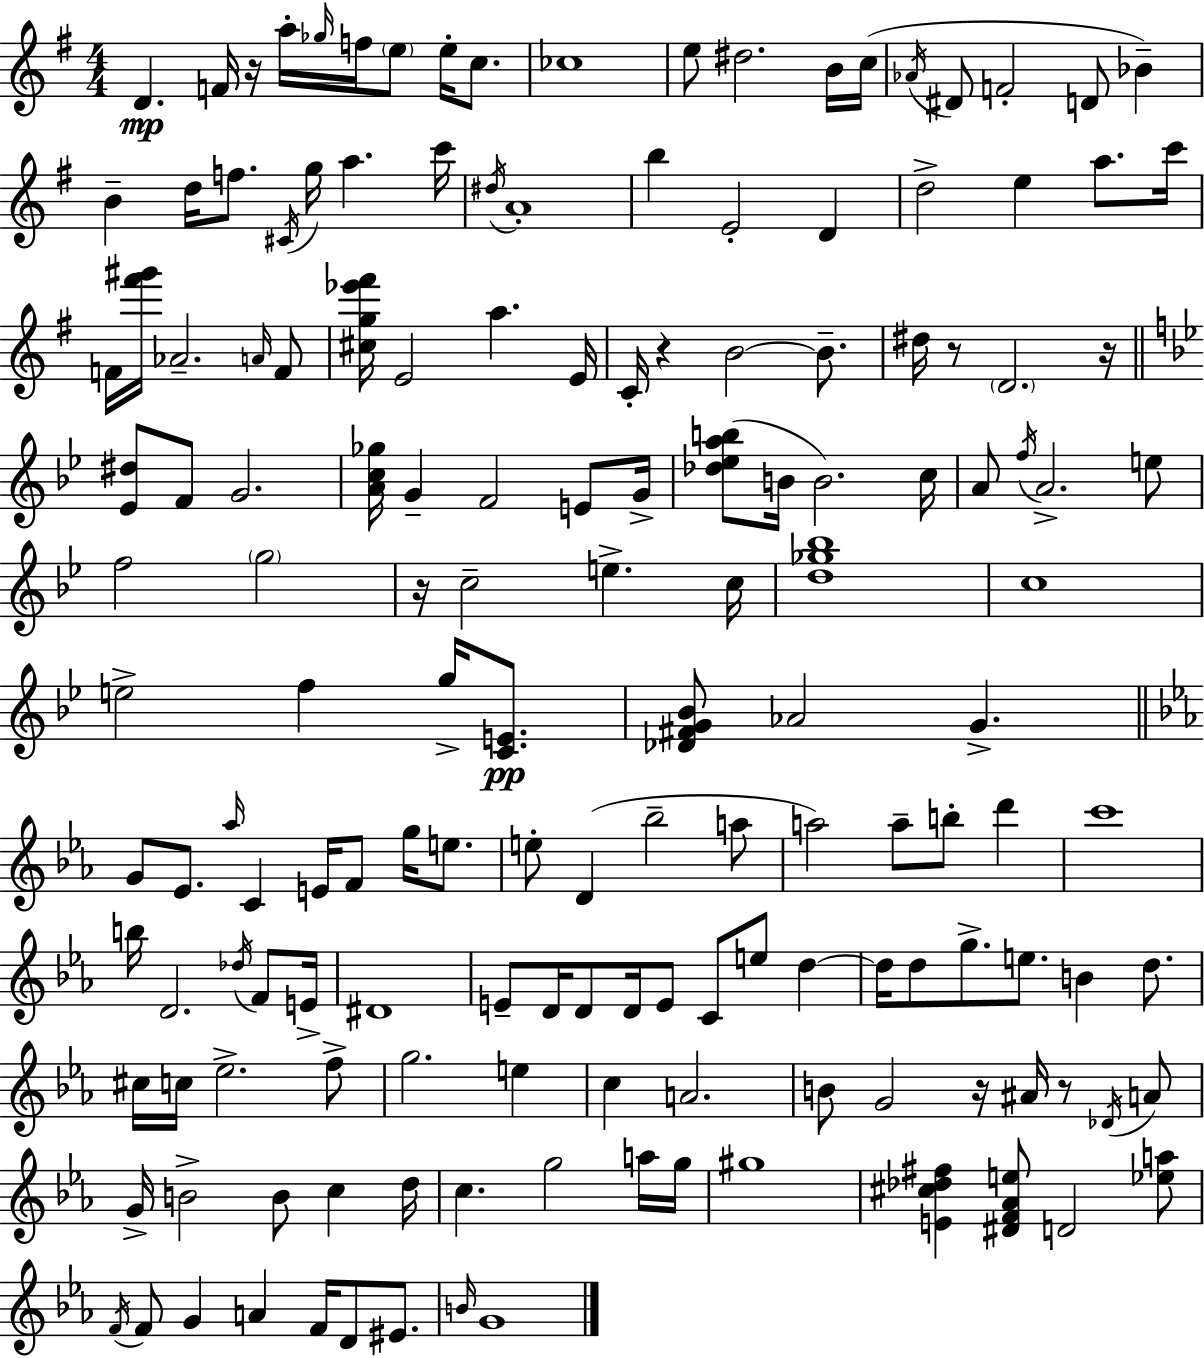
{
  \clef treble
  \numericTimeSignature
  \time 4/4
  \key g \major
  d'4.\mp f'16 r16 a''16-. \grace { ges''16 } f''16 \parenthesize e''8 e''16-. c''8. | ces''1 | e''8 dis''2. b'16 c''16( | \acciaccatura { aes'16 } dis'8 f'2-. d'8 bes'4--) | \break b'4-- d''16 f''8. \acciaccatura { cis'16 } g''16 a''4. c'''16 | \acciaccatura { dis''16 } a'1-. | b''4 e'2-. d'4 | d''2-> e''4 a''8. c'''16 | \break f'16 <fis''' gis'''>16 aes'2.-- \grace { a'16 } f'8 | <cis'' g'' ees''' fis'''>16 e'2 a''4. e'16 | c'16-. r4 b'2~ b'8.-- | dis''16 r8 \parenthesize d'2. r16 | \break \bar "||" \break \key g \minor <ees' dis''>8 f'8 g'2. | <a' c'' ges''>16 g'4-- f'2 e'8 g'16-> | <des'' ees'' a'' b''>8( b'16 b'2.) c''16 | a'8 \acciaccatura { f''16 } a'2.-> e''8 | \break f''2 \parenthesize g''2 | r16 c''2-- e''4.-> c''16 | <d'' ges'' bes''>1 | c''1 | \break e''2-> f''4 g''16-> <c' e'>8.\pp | <des' fis' g' bes'>8 aes'2 g'4.-> | \bar "||" \break \key ees \major g'8 ees'8. \grace { aes''16 } c'4 e'16 f'8 g''16 e''8. | e''8-. d'4( bes''2-- a''8 | a''2) a''8-- b''8-. d'''4 | c'''1 | \break b''16 d'2. \acciaccatura { des''16 } f'8 e'16-> | dis'1 | e'8-- d'16 d'8 d'16 e'8 c'8 e''8 d''4~ | d''16 d''8 g''8.-> e''8. b'4 d''8. | \break cis''16 c''16 ees''2.-> f''8-> | g''2. e''4 | c''4 a'2. | b'8 g'2 r16 ais'16 r8 \acciaccatura { des'16 } a'8 | \break g'16-> b'2-> b'8 c''4 d''16 | c''4. g''2 a''16 g''16 | gis''1 | <e' cis'' des'' fis''>4 <dis' f' aes' e''>8 d'2 <ees'' a''>8 | \break \acciaccatura { f'16 } f'8 g'4 a'4 f'16 d'8 eis'8. | \grace { b'16 } g'1 | \bar "|."
}